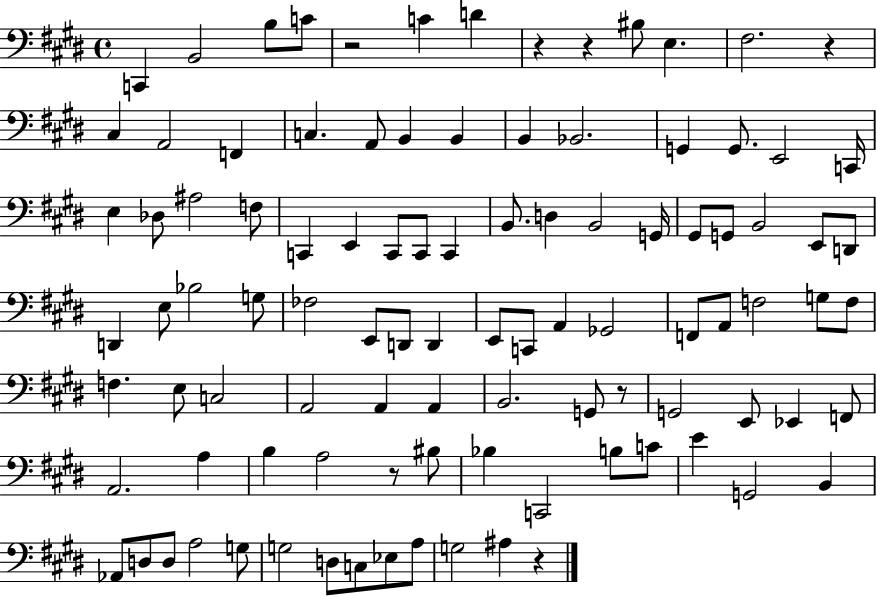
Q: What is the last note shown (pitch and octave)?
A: A#3